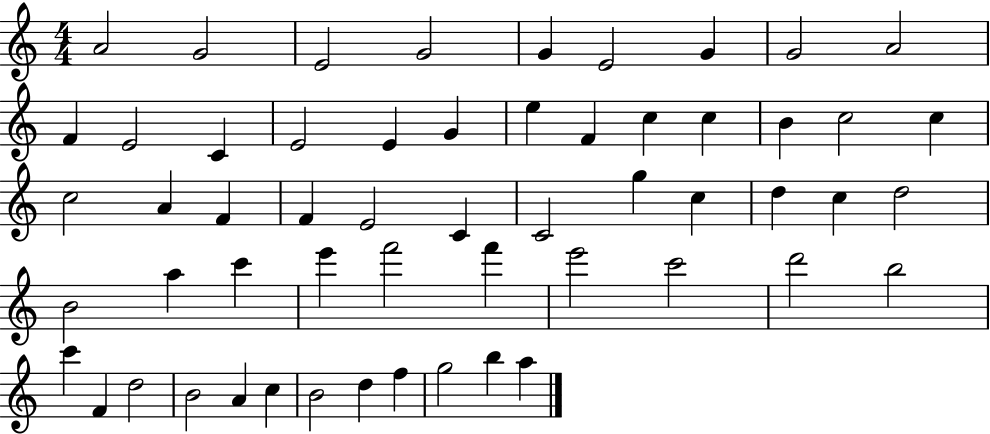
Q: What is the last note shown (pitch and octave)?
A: A5